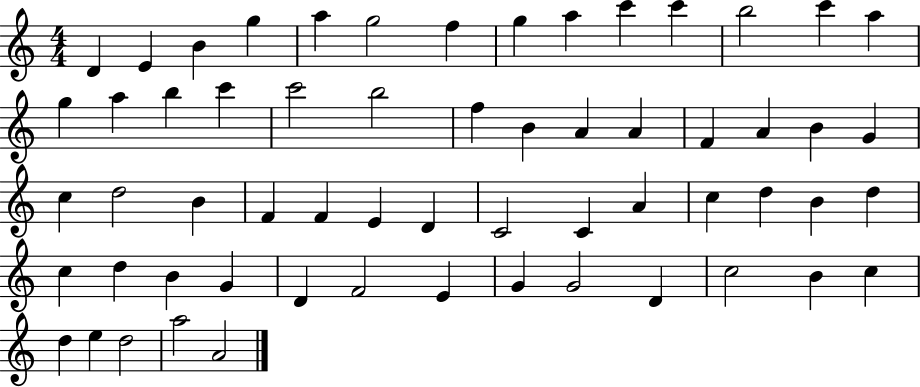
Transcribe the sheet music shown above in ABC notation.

X:1
T:
M:4/4
L:1/8
K:C
D2 E2 B2 g2 | a2 g4 f2 | g2 a2 c'2 c'2 | b4 c'2 a2 |
g2 a2 b2 c'2 | c'4 b4 | f2 B2 A2 A2 | F2 A2 B2 G2 |
c2 d4 B2 | F2 F2 E2 D2 | C4 C2 A2 | c2 d2 B2 d2 |
c2 d2 B2 G2 | D2 F4 E2 | G2 G4 D2 | c4 B2 c2 |
d2 e2 d4 | a4 A4 |]